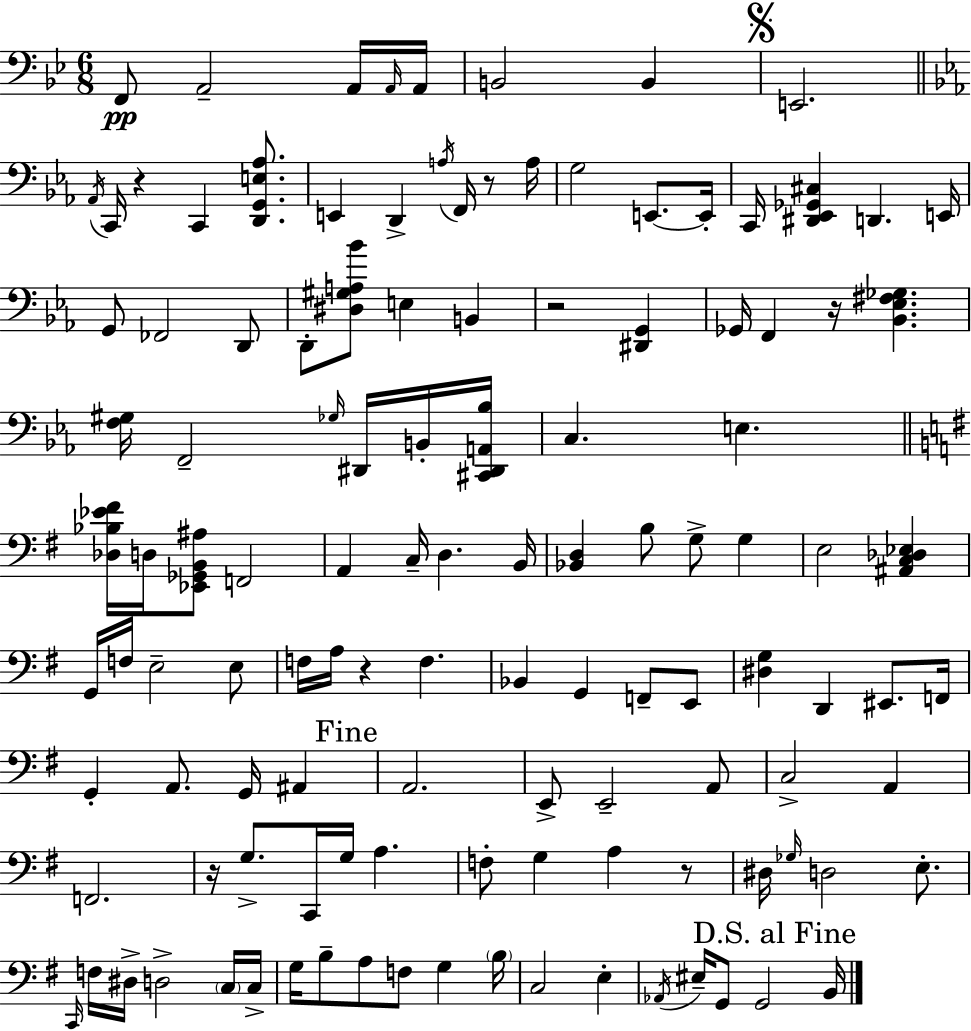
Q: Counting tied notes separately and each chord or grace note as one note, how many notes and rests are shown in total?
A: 120